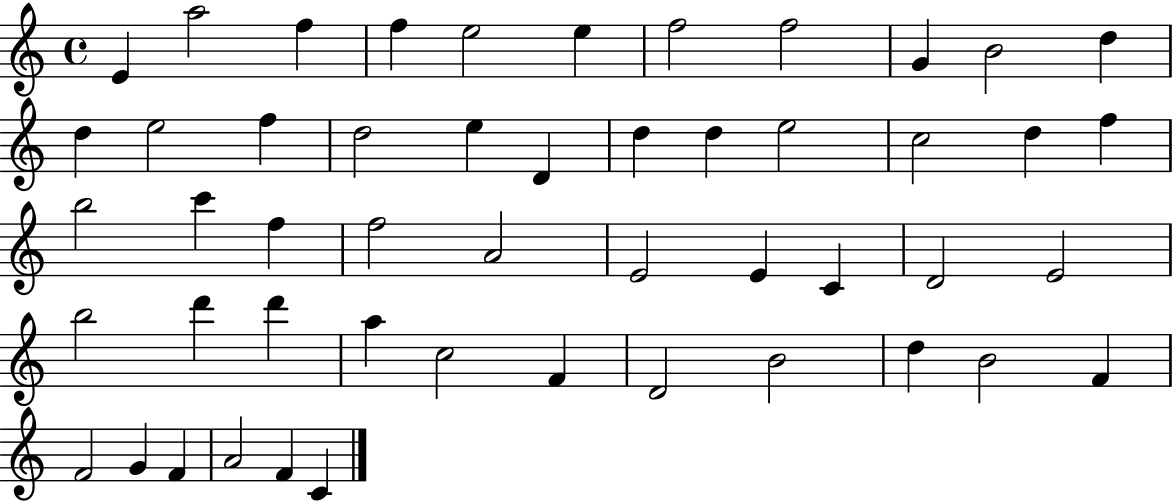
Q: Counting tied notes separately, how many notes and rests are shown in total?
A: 50